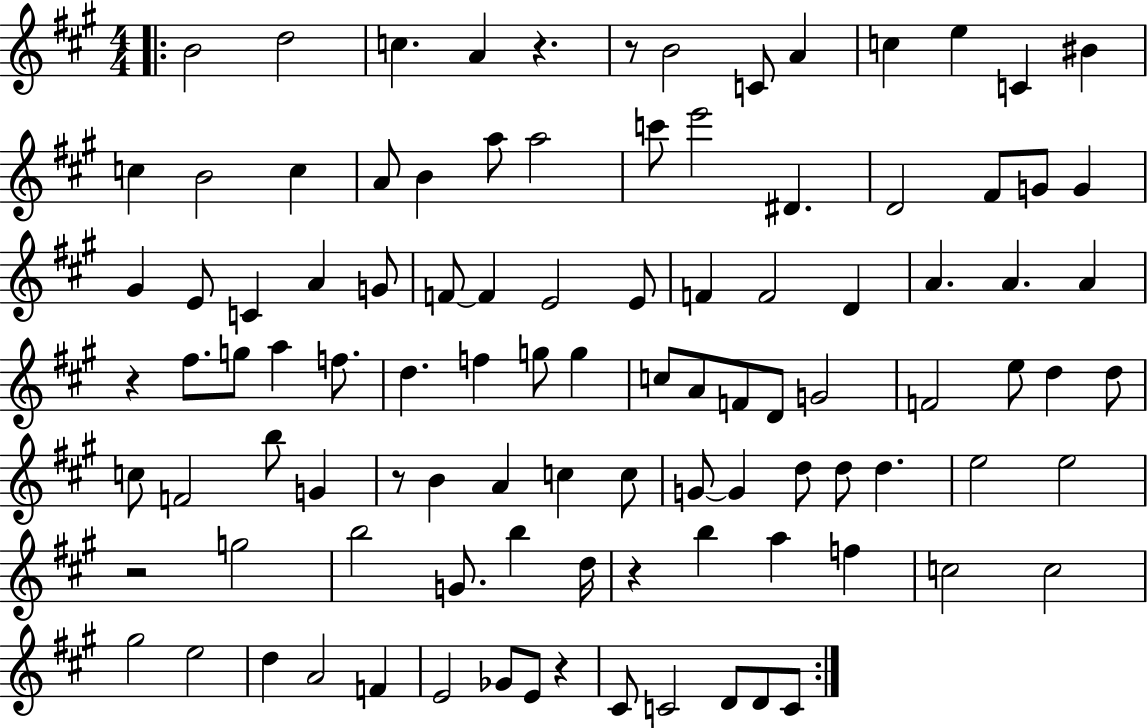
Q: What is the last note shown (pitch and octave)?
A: C4